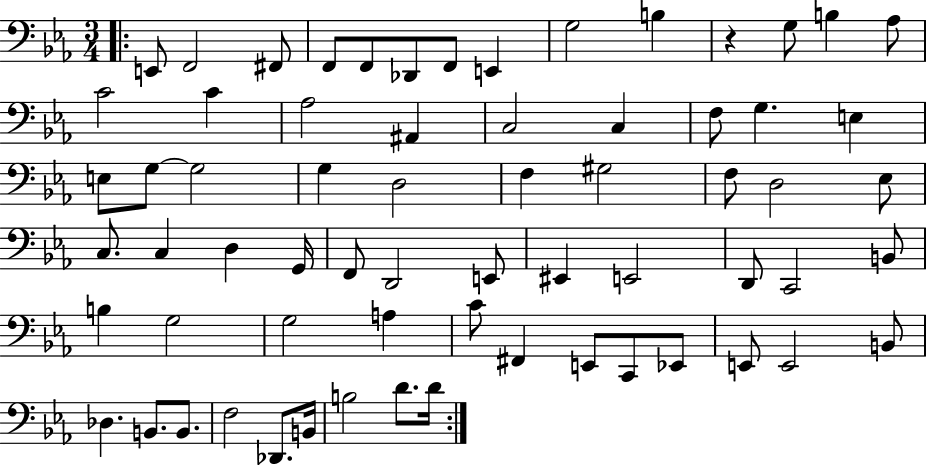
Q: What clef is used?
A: bass